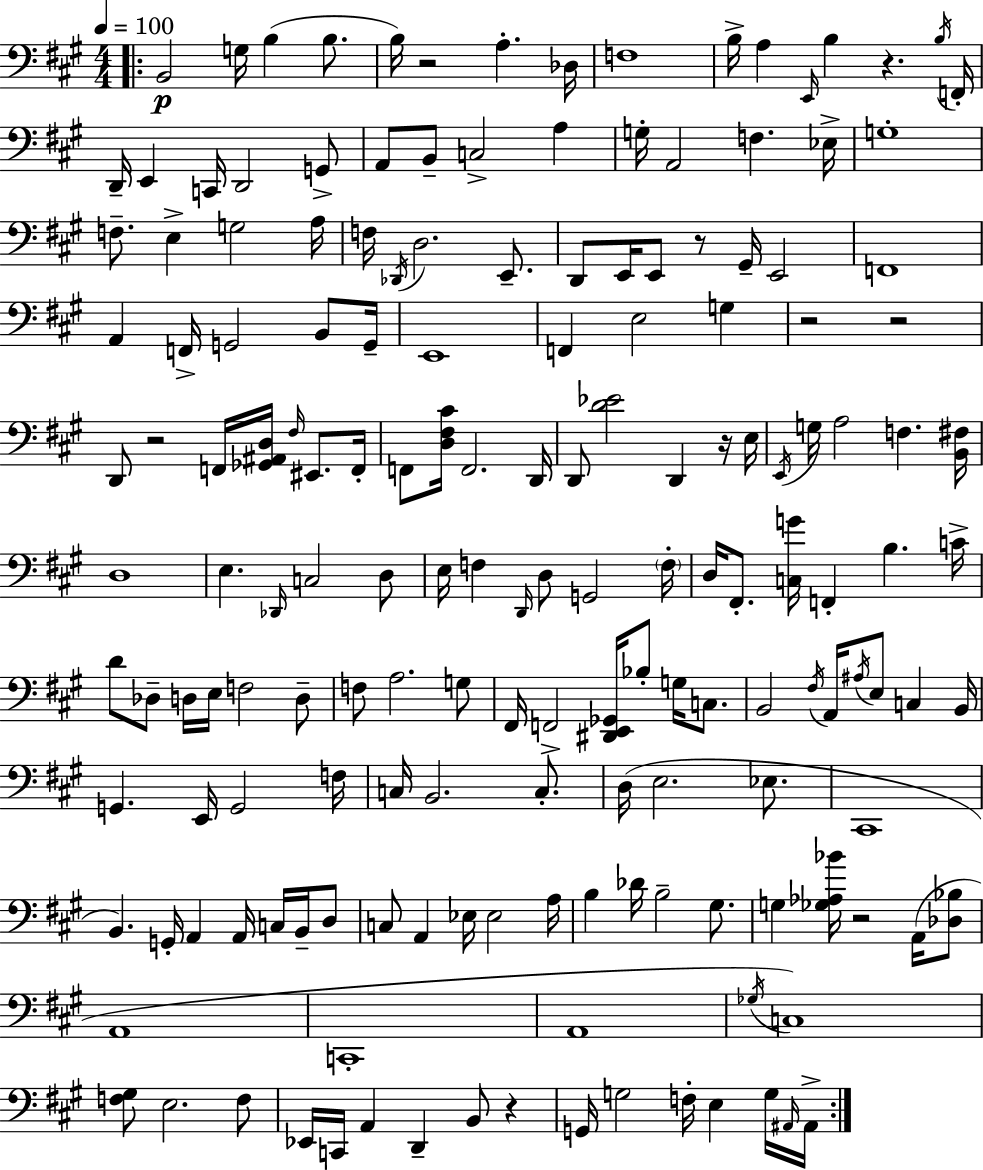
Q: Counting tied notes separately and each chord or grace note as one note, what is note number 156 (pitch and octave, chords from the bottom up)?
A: F3